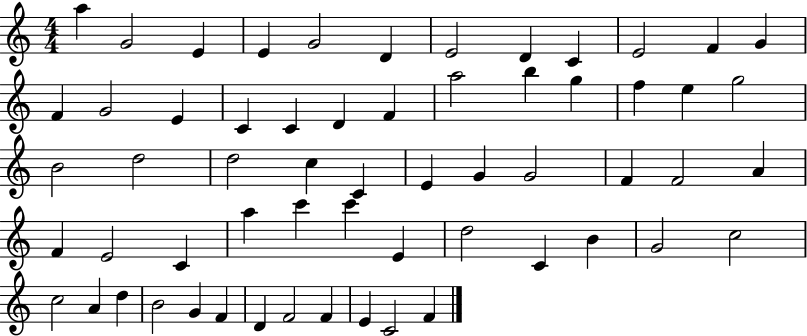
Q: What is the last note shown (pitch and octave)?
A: F4